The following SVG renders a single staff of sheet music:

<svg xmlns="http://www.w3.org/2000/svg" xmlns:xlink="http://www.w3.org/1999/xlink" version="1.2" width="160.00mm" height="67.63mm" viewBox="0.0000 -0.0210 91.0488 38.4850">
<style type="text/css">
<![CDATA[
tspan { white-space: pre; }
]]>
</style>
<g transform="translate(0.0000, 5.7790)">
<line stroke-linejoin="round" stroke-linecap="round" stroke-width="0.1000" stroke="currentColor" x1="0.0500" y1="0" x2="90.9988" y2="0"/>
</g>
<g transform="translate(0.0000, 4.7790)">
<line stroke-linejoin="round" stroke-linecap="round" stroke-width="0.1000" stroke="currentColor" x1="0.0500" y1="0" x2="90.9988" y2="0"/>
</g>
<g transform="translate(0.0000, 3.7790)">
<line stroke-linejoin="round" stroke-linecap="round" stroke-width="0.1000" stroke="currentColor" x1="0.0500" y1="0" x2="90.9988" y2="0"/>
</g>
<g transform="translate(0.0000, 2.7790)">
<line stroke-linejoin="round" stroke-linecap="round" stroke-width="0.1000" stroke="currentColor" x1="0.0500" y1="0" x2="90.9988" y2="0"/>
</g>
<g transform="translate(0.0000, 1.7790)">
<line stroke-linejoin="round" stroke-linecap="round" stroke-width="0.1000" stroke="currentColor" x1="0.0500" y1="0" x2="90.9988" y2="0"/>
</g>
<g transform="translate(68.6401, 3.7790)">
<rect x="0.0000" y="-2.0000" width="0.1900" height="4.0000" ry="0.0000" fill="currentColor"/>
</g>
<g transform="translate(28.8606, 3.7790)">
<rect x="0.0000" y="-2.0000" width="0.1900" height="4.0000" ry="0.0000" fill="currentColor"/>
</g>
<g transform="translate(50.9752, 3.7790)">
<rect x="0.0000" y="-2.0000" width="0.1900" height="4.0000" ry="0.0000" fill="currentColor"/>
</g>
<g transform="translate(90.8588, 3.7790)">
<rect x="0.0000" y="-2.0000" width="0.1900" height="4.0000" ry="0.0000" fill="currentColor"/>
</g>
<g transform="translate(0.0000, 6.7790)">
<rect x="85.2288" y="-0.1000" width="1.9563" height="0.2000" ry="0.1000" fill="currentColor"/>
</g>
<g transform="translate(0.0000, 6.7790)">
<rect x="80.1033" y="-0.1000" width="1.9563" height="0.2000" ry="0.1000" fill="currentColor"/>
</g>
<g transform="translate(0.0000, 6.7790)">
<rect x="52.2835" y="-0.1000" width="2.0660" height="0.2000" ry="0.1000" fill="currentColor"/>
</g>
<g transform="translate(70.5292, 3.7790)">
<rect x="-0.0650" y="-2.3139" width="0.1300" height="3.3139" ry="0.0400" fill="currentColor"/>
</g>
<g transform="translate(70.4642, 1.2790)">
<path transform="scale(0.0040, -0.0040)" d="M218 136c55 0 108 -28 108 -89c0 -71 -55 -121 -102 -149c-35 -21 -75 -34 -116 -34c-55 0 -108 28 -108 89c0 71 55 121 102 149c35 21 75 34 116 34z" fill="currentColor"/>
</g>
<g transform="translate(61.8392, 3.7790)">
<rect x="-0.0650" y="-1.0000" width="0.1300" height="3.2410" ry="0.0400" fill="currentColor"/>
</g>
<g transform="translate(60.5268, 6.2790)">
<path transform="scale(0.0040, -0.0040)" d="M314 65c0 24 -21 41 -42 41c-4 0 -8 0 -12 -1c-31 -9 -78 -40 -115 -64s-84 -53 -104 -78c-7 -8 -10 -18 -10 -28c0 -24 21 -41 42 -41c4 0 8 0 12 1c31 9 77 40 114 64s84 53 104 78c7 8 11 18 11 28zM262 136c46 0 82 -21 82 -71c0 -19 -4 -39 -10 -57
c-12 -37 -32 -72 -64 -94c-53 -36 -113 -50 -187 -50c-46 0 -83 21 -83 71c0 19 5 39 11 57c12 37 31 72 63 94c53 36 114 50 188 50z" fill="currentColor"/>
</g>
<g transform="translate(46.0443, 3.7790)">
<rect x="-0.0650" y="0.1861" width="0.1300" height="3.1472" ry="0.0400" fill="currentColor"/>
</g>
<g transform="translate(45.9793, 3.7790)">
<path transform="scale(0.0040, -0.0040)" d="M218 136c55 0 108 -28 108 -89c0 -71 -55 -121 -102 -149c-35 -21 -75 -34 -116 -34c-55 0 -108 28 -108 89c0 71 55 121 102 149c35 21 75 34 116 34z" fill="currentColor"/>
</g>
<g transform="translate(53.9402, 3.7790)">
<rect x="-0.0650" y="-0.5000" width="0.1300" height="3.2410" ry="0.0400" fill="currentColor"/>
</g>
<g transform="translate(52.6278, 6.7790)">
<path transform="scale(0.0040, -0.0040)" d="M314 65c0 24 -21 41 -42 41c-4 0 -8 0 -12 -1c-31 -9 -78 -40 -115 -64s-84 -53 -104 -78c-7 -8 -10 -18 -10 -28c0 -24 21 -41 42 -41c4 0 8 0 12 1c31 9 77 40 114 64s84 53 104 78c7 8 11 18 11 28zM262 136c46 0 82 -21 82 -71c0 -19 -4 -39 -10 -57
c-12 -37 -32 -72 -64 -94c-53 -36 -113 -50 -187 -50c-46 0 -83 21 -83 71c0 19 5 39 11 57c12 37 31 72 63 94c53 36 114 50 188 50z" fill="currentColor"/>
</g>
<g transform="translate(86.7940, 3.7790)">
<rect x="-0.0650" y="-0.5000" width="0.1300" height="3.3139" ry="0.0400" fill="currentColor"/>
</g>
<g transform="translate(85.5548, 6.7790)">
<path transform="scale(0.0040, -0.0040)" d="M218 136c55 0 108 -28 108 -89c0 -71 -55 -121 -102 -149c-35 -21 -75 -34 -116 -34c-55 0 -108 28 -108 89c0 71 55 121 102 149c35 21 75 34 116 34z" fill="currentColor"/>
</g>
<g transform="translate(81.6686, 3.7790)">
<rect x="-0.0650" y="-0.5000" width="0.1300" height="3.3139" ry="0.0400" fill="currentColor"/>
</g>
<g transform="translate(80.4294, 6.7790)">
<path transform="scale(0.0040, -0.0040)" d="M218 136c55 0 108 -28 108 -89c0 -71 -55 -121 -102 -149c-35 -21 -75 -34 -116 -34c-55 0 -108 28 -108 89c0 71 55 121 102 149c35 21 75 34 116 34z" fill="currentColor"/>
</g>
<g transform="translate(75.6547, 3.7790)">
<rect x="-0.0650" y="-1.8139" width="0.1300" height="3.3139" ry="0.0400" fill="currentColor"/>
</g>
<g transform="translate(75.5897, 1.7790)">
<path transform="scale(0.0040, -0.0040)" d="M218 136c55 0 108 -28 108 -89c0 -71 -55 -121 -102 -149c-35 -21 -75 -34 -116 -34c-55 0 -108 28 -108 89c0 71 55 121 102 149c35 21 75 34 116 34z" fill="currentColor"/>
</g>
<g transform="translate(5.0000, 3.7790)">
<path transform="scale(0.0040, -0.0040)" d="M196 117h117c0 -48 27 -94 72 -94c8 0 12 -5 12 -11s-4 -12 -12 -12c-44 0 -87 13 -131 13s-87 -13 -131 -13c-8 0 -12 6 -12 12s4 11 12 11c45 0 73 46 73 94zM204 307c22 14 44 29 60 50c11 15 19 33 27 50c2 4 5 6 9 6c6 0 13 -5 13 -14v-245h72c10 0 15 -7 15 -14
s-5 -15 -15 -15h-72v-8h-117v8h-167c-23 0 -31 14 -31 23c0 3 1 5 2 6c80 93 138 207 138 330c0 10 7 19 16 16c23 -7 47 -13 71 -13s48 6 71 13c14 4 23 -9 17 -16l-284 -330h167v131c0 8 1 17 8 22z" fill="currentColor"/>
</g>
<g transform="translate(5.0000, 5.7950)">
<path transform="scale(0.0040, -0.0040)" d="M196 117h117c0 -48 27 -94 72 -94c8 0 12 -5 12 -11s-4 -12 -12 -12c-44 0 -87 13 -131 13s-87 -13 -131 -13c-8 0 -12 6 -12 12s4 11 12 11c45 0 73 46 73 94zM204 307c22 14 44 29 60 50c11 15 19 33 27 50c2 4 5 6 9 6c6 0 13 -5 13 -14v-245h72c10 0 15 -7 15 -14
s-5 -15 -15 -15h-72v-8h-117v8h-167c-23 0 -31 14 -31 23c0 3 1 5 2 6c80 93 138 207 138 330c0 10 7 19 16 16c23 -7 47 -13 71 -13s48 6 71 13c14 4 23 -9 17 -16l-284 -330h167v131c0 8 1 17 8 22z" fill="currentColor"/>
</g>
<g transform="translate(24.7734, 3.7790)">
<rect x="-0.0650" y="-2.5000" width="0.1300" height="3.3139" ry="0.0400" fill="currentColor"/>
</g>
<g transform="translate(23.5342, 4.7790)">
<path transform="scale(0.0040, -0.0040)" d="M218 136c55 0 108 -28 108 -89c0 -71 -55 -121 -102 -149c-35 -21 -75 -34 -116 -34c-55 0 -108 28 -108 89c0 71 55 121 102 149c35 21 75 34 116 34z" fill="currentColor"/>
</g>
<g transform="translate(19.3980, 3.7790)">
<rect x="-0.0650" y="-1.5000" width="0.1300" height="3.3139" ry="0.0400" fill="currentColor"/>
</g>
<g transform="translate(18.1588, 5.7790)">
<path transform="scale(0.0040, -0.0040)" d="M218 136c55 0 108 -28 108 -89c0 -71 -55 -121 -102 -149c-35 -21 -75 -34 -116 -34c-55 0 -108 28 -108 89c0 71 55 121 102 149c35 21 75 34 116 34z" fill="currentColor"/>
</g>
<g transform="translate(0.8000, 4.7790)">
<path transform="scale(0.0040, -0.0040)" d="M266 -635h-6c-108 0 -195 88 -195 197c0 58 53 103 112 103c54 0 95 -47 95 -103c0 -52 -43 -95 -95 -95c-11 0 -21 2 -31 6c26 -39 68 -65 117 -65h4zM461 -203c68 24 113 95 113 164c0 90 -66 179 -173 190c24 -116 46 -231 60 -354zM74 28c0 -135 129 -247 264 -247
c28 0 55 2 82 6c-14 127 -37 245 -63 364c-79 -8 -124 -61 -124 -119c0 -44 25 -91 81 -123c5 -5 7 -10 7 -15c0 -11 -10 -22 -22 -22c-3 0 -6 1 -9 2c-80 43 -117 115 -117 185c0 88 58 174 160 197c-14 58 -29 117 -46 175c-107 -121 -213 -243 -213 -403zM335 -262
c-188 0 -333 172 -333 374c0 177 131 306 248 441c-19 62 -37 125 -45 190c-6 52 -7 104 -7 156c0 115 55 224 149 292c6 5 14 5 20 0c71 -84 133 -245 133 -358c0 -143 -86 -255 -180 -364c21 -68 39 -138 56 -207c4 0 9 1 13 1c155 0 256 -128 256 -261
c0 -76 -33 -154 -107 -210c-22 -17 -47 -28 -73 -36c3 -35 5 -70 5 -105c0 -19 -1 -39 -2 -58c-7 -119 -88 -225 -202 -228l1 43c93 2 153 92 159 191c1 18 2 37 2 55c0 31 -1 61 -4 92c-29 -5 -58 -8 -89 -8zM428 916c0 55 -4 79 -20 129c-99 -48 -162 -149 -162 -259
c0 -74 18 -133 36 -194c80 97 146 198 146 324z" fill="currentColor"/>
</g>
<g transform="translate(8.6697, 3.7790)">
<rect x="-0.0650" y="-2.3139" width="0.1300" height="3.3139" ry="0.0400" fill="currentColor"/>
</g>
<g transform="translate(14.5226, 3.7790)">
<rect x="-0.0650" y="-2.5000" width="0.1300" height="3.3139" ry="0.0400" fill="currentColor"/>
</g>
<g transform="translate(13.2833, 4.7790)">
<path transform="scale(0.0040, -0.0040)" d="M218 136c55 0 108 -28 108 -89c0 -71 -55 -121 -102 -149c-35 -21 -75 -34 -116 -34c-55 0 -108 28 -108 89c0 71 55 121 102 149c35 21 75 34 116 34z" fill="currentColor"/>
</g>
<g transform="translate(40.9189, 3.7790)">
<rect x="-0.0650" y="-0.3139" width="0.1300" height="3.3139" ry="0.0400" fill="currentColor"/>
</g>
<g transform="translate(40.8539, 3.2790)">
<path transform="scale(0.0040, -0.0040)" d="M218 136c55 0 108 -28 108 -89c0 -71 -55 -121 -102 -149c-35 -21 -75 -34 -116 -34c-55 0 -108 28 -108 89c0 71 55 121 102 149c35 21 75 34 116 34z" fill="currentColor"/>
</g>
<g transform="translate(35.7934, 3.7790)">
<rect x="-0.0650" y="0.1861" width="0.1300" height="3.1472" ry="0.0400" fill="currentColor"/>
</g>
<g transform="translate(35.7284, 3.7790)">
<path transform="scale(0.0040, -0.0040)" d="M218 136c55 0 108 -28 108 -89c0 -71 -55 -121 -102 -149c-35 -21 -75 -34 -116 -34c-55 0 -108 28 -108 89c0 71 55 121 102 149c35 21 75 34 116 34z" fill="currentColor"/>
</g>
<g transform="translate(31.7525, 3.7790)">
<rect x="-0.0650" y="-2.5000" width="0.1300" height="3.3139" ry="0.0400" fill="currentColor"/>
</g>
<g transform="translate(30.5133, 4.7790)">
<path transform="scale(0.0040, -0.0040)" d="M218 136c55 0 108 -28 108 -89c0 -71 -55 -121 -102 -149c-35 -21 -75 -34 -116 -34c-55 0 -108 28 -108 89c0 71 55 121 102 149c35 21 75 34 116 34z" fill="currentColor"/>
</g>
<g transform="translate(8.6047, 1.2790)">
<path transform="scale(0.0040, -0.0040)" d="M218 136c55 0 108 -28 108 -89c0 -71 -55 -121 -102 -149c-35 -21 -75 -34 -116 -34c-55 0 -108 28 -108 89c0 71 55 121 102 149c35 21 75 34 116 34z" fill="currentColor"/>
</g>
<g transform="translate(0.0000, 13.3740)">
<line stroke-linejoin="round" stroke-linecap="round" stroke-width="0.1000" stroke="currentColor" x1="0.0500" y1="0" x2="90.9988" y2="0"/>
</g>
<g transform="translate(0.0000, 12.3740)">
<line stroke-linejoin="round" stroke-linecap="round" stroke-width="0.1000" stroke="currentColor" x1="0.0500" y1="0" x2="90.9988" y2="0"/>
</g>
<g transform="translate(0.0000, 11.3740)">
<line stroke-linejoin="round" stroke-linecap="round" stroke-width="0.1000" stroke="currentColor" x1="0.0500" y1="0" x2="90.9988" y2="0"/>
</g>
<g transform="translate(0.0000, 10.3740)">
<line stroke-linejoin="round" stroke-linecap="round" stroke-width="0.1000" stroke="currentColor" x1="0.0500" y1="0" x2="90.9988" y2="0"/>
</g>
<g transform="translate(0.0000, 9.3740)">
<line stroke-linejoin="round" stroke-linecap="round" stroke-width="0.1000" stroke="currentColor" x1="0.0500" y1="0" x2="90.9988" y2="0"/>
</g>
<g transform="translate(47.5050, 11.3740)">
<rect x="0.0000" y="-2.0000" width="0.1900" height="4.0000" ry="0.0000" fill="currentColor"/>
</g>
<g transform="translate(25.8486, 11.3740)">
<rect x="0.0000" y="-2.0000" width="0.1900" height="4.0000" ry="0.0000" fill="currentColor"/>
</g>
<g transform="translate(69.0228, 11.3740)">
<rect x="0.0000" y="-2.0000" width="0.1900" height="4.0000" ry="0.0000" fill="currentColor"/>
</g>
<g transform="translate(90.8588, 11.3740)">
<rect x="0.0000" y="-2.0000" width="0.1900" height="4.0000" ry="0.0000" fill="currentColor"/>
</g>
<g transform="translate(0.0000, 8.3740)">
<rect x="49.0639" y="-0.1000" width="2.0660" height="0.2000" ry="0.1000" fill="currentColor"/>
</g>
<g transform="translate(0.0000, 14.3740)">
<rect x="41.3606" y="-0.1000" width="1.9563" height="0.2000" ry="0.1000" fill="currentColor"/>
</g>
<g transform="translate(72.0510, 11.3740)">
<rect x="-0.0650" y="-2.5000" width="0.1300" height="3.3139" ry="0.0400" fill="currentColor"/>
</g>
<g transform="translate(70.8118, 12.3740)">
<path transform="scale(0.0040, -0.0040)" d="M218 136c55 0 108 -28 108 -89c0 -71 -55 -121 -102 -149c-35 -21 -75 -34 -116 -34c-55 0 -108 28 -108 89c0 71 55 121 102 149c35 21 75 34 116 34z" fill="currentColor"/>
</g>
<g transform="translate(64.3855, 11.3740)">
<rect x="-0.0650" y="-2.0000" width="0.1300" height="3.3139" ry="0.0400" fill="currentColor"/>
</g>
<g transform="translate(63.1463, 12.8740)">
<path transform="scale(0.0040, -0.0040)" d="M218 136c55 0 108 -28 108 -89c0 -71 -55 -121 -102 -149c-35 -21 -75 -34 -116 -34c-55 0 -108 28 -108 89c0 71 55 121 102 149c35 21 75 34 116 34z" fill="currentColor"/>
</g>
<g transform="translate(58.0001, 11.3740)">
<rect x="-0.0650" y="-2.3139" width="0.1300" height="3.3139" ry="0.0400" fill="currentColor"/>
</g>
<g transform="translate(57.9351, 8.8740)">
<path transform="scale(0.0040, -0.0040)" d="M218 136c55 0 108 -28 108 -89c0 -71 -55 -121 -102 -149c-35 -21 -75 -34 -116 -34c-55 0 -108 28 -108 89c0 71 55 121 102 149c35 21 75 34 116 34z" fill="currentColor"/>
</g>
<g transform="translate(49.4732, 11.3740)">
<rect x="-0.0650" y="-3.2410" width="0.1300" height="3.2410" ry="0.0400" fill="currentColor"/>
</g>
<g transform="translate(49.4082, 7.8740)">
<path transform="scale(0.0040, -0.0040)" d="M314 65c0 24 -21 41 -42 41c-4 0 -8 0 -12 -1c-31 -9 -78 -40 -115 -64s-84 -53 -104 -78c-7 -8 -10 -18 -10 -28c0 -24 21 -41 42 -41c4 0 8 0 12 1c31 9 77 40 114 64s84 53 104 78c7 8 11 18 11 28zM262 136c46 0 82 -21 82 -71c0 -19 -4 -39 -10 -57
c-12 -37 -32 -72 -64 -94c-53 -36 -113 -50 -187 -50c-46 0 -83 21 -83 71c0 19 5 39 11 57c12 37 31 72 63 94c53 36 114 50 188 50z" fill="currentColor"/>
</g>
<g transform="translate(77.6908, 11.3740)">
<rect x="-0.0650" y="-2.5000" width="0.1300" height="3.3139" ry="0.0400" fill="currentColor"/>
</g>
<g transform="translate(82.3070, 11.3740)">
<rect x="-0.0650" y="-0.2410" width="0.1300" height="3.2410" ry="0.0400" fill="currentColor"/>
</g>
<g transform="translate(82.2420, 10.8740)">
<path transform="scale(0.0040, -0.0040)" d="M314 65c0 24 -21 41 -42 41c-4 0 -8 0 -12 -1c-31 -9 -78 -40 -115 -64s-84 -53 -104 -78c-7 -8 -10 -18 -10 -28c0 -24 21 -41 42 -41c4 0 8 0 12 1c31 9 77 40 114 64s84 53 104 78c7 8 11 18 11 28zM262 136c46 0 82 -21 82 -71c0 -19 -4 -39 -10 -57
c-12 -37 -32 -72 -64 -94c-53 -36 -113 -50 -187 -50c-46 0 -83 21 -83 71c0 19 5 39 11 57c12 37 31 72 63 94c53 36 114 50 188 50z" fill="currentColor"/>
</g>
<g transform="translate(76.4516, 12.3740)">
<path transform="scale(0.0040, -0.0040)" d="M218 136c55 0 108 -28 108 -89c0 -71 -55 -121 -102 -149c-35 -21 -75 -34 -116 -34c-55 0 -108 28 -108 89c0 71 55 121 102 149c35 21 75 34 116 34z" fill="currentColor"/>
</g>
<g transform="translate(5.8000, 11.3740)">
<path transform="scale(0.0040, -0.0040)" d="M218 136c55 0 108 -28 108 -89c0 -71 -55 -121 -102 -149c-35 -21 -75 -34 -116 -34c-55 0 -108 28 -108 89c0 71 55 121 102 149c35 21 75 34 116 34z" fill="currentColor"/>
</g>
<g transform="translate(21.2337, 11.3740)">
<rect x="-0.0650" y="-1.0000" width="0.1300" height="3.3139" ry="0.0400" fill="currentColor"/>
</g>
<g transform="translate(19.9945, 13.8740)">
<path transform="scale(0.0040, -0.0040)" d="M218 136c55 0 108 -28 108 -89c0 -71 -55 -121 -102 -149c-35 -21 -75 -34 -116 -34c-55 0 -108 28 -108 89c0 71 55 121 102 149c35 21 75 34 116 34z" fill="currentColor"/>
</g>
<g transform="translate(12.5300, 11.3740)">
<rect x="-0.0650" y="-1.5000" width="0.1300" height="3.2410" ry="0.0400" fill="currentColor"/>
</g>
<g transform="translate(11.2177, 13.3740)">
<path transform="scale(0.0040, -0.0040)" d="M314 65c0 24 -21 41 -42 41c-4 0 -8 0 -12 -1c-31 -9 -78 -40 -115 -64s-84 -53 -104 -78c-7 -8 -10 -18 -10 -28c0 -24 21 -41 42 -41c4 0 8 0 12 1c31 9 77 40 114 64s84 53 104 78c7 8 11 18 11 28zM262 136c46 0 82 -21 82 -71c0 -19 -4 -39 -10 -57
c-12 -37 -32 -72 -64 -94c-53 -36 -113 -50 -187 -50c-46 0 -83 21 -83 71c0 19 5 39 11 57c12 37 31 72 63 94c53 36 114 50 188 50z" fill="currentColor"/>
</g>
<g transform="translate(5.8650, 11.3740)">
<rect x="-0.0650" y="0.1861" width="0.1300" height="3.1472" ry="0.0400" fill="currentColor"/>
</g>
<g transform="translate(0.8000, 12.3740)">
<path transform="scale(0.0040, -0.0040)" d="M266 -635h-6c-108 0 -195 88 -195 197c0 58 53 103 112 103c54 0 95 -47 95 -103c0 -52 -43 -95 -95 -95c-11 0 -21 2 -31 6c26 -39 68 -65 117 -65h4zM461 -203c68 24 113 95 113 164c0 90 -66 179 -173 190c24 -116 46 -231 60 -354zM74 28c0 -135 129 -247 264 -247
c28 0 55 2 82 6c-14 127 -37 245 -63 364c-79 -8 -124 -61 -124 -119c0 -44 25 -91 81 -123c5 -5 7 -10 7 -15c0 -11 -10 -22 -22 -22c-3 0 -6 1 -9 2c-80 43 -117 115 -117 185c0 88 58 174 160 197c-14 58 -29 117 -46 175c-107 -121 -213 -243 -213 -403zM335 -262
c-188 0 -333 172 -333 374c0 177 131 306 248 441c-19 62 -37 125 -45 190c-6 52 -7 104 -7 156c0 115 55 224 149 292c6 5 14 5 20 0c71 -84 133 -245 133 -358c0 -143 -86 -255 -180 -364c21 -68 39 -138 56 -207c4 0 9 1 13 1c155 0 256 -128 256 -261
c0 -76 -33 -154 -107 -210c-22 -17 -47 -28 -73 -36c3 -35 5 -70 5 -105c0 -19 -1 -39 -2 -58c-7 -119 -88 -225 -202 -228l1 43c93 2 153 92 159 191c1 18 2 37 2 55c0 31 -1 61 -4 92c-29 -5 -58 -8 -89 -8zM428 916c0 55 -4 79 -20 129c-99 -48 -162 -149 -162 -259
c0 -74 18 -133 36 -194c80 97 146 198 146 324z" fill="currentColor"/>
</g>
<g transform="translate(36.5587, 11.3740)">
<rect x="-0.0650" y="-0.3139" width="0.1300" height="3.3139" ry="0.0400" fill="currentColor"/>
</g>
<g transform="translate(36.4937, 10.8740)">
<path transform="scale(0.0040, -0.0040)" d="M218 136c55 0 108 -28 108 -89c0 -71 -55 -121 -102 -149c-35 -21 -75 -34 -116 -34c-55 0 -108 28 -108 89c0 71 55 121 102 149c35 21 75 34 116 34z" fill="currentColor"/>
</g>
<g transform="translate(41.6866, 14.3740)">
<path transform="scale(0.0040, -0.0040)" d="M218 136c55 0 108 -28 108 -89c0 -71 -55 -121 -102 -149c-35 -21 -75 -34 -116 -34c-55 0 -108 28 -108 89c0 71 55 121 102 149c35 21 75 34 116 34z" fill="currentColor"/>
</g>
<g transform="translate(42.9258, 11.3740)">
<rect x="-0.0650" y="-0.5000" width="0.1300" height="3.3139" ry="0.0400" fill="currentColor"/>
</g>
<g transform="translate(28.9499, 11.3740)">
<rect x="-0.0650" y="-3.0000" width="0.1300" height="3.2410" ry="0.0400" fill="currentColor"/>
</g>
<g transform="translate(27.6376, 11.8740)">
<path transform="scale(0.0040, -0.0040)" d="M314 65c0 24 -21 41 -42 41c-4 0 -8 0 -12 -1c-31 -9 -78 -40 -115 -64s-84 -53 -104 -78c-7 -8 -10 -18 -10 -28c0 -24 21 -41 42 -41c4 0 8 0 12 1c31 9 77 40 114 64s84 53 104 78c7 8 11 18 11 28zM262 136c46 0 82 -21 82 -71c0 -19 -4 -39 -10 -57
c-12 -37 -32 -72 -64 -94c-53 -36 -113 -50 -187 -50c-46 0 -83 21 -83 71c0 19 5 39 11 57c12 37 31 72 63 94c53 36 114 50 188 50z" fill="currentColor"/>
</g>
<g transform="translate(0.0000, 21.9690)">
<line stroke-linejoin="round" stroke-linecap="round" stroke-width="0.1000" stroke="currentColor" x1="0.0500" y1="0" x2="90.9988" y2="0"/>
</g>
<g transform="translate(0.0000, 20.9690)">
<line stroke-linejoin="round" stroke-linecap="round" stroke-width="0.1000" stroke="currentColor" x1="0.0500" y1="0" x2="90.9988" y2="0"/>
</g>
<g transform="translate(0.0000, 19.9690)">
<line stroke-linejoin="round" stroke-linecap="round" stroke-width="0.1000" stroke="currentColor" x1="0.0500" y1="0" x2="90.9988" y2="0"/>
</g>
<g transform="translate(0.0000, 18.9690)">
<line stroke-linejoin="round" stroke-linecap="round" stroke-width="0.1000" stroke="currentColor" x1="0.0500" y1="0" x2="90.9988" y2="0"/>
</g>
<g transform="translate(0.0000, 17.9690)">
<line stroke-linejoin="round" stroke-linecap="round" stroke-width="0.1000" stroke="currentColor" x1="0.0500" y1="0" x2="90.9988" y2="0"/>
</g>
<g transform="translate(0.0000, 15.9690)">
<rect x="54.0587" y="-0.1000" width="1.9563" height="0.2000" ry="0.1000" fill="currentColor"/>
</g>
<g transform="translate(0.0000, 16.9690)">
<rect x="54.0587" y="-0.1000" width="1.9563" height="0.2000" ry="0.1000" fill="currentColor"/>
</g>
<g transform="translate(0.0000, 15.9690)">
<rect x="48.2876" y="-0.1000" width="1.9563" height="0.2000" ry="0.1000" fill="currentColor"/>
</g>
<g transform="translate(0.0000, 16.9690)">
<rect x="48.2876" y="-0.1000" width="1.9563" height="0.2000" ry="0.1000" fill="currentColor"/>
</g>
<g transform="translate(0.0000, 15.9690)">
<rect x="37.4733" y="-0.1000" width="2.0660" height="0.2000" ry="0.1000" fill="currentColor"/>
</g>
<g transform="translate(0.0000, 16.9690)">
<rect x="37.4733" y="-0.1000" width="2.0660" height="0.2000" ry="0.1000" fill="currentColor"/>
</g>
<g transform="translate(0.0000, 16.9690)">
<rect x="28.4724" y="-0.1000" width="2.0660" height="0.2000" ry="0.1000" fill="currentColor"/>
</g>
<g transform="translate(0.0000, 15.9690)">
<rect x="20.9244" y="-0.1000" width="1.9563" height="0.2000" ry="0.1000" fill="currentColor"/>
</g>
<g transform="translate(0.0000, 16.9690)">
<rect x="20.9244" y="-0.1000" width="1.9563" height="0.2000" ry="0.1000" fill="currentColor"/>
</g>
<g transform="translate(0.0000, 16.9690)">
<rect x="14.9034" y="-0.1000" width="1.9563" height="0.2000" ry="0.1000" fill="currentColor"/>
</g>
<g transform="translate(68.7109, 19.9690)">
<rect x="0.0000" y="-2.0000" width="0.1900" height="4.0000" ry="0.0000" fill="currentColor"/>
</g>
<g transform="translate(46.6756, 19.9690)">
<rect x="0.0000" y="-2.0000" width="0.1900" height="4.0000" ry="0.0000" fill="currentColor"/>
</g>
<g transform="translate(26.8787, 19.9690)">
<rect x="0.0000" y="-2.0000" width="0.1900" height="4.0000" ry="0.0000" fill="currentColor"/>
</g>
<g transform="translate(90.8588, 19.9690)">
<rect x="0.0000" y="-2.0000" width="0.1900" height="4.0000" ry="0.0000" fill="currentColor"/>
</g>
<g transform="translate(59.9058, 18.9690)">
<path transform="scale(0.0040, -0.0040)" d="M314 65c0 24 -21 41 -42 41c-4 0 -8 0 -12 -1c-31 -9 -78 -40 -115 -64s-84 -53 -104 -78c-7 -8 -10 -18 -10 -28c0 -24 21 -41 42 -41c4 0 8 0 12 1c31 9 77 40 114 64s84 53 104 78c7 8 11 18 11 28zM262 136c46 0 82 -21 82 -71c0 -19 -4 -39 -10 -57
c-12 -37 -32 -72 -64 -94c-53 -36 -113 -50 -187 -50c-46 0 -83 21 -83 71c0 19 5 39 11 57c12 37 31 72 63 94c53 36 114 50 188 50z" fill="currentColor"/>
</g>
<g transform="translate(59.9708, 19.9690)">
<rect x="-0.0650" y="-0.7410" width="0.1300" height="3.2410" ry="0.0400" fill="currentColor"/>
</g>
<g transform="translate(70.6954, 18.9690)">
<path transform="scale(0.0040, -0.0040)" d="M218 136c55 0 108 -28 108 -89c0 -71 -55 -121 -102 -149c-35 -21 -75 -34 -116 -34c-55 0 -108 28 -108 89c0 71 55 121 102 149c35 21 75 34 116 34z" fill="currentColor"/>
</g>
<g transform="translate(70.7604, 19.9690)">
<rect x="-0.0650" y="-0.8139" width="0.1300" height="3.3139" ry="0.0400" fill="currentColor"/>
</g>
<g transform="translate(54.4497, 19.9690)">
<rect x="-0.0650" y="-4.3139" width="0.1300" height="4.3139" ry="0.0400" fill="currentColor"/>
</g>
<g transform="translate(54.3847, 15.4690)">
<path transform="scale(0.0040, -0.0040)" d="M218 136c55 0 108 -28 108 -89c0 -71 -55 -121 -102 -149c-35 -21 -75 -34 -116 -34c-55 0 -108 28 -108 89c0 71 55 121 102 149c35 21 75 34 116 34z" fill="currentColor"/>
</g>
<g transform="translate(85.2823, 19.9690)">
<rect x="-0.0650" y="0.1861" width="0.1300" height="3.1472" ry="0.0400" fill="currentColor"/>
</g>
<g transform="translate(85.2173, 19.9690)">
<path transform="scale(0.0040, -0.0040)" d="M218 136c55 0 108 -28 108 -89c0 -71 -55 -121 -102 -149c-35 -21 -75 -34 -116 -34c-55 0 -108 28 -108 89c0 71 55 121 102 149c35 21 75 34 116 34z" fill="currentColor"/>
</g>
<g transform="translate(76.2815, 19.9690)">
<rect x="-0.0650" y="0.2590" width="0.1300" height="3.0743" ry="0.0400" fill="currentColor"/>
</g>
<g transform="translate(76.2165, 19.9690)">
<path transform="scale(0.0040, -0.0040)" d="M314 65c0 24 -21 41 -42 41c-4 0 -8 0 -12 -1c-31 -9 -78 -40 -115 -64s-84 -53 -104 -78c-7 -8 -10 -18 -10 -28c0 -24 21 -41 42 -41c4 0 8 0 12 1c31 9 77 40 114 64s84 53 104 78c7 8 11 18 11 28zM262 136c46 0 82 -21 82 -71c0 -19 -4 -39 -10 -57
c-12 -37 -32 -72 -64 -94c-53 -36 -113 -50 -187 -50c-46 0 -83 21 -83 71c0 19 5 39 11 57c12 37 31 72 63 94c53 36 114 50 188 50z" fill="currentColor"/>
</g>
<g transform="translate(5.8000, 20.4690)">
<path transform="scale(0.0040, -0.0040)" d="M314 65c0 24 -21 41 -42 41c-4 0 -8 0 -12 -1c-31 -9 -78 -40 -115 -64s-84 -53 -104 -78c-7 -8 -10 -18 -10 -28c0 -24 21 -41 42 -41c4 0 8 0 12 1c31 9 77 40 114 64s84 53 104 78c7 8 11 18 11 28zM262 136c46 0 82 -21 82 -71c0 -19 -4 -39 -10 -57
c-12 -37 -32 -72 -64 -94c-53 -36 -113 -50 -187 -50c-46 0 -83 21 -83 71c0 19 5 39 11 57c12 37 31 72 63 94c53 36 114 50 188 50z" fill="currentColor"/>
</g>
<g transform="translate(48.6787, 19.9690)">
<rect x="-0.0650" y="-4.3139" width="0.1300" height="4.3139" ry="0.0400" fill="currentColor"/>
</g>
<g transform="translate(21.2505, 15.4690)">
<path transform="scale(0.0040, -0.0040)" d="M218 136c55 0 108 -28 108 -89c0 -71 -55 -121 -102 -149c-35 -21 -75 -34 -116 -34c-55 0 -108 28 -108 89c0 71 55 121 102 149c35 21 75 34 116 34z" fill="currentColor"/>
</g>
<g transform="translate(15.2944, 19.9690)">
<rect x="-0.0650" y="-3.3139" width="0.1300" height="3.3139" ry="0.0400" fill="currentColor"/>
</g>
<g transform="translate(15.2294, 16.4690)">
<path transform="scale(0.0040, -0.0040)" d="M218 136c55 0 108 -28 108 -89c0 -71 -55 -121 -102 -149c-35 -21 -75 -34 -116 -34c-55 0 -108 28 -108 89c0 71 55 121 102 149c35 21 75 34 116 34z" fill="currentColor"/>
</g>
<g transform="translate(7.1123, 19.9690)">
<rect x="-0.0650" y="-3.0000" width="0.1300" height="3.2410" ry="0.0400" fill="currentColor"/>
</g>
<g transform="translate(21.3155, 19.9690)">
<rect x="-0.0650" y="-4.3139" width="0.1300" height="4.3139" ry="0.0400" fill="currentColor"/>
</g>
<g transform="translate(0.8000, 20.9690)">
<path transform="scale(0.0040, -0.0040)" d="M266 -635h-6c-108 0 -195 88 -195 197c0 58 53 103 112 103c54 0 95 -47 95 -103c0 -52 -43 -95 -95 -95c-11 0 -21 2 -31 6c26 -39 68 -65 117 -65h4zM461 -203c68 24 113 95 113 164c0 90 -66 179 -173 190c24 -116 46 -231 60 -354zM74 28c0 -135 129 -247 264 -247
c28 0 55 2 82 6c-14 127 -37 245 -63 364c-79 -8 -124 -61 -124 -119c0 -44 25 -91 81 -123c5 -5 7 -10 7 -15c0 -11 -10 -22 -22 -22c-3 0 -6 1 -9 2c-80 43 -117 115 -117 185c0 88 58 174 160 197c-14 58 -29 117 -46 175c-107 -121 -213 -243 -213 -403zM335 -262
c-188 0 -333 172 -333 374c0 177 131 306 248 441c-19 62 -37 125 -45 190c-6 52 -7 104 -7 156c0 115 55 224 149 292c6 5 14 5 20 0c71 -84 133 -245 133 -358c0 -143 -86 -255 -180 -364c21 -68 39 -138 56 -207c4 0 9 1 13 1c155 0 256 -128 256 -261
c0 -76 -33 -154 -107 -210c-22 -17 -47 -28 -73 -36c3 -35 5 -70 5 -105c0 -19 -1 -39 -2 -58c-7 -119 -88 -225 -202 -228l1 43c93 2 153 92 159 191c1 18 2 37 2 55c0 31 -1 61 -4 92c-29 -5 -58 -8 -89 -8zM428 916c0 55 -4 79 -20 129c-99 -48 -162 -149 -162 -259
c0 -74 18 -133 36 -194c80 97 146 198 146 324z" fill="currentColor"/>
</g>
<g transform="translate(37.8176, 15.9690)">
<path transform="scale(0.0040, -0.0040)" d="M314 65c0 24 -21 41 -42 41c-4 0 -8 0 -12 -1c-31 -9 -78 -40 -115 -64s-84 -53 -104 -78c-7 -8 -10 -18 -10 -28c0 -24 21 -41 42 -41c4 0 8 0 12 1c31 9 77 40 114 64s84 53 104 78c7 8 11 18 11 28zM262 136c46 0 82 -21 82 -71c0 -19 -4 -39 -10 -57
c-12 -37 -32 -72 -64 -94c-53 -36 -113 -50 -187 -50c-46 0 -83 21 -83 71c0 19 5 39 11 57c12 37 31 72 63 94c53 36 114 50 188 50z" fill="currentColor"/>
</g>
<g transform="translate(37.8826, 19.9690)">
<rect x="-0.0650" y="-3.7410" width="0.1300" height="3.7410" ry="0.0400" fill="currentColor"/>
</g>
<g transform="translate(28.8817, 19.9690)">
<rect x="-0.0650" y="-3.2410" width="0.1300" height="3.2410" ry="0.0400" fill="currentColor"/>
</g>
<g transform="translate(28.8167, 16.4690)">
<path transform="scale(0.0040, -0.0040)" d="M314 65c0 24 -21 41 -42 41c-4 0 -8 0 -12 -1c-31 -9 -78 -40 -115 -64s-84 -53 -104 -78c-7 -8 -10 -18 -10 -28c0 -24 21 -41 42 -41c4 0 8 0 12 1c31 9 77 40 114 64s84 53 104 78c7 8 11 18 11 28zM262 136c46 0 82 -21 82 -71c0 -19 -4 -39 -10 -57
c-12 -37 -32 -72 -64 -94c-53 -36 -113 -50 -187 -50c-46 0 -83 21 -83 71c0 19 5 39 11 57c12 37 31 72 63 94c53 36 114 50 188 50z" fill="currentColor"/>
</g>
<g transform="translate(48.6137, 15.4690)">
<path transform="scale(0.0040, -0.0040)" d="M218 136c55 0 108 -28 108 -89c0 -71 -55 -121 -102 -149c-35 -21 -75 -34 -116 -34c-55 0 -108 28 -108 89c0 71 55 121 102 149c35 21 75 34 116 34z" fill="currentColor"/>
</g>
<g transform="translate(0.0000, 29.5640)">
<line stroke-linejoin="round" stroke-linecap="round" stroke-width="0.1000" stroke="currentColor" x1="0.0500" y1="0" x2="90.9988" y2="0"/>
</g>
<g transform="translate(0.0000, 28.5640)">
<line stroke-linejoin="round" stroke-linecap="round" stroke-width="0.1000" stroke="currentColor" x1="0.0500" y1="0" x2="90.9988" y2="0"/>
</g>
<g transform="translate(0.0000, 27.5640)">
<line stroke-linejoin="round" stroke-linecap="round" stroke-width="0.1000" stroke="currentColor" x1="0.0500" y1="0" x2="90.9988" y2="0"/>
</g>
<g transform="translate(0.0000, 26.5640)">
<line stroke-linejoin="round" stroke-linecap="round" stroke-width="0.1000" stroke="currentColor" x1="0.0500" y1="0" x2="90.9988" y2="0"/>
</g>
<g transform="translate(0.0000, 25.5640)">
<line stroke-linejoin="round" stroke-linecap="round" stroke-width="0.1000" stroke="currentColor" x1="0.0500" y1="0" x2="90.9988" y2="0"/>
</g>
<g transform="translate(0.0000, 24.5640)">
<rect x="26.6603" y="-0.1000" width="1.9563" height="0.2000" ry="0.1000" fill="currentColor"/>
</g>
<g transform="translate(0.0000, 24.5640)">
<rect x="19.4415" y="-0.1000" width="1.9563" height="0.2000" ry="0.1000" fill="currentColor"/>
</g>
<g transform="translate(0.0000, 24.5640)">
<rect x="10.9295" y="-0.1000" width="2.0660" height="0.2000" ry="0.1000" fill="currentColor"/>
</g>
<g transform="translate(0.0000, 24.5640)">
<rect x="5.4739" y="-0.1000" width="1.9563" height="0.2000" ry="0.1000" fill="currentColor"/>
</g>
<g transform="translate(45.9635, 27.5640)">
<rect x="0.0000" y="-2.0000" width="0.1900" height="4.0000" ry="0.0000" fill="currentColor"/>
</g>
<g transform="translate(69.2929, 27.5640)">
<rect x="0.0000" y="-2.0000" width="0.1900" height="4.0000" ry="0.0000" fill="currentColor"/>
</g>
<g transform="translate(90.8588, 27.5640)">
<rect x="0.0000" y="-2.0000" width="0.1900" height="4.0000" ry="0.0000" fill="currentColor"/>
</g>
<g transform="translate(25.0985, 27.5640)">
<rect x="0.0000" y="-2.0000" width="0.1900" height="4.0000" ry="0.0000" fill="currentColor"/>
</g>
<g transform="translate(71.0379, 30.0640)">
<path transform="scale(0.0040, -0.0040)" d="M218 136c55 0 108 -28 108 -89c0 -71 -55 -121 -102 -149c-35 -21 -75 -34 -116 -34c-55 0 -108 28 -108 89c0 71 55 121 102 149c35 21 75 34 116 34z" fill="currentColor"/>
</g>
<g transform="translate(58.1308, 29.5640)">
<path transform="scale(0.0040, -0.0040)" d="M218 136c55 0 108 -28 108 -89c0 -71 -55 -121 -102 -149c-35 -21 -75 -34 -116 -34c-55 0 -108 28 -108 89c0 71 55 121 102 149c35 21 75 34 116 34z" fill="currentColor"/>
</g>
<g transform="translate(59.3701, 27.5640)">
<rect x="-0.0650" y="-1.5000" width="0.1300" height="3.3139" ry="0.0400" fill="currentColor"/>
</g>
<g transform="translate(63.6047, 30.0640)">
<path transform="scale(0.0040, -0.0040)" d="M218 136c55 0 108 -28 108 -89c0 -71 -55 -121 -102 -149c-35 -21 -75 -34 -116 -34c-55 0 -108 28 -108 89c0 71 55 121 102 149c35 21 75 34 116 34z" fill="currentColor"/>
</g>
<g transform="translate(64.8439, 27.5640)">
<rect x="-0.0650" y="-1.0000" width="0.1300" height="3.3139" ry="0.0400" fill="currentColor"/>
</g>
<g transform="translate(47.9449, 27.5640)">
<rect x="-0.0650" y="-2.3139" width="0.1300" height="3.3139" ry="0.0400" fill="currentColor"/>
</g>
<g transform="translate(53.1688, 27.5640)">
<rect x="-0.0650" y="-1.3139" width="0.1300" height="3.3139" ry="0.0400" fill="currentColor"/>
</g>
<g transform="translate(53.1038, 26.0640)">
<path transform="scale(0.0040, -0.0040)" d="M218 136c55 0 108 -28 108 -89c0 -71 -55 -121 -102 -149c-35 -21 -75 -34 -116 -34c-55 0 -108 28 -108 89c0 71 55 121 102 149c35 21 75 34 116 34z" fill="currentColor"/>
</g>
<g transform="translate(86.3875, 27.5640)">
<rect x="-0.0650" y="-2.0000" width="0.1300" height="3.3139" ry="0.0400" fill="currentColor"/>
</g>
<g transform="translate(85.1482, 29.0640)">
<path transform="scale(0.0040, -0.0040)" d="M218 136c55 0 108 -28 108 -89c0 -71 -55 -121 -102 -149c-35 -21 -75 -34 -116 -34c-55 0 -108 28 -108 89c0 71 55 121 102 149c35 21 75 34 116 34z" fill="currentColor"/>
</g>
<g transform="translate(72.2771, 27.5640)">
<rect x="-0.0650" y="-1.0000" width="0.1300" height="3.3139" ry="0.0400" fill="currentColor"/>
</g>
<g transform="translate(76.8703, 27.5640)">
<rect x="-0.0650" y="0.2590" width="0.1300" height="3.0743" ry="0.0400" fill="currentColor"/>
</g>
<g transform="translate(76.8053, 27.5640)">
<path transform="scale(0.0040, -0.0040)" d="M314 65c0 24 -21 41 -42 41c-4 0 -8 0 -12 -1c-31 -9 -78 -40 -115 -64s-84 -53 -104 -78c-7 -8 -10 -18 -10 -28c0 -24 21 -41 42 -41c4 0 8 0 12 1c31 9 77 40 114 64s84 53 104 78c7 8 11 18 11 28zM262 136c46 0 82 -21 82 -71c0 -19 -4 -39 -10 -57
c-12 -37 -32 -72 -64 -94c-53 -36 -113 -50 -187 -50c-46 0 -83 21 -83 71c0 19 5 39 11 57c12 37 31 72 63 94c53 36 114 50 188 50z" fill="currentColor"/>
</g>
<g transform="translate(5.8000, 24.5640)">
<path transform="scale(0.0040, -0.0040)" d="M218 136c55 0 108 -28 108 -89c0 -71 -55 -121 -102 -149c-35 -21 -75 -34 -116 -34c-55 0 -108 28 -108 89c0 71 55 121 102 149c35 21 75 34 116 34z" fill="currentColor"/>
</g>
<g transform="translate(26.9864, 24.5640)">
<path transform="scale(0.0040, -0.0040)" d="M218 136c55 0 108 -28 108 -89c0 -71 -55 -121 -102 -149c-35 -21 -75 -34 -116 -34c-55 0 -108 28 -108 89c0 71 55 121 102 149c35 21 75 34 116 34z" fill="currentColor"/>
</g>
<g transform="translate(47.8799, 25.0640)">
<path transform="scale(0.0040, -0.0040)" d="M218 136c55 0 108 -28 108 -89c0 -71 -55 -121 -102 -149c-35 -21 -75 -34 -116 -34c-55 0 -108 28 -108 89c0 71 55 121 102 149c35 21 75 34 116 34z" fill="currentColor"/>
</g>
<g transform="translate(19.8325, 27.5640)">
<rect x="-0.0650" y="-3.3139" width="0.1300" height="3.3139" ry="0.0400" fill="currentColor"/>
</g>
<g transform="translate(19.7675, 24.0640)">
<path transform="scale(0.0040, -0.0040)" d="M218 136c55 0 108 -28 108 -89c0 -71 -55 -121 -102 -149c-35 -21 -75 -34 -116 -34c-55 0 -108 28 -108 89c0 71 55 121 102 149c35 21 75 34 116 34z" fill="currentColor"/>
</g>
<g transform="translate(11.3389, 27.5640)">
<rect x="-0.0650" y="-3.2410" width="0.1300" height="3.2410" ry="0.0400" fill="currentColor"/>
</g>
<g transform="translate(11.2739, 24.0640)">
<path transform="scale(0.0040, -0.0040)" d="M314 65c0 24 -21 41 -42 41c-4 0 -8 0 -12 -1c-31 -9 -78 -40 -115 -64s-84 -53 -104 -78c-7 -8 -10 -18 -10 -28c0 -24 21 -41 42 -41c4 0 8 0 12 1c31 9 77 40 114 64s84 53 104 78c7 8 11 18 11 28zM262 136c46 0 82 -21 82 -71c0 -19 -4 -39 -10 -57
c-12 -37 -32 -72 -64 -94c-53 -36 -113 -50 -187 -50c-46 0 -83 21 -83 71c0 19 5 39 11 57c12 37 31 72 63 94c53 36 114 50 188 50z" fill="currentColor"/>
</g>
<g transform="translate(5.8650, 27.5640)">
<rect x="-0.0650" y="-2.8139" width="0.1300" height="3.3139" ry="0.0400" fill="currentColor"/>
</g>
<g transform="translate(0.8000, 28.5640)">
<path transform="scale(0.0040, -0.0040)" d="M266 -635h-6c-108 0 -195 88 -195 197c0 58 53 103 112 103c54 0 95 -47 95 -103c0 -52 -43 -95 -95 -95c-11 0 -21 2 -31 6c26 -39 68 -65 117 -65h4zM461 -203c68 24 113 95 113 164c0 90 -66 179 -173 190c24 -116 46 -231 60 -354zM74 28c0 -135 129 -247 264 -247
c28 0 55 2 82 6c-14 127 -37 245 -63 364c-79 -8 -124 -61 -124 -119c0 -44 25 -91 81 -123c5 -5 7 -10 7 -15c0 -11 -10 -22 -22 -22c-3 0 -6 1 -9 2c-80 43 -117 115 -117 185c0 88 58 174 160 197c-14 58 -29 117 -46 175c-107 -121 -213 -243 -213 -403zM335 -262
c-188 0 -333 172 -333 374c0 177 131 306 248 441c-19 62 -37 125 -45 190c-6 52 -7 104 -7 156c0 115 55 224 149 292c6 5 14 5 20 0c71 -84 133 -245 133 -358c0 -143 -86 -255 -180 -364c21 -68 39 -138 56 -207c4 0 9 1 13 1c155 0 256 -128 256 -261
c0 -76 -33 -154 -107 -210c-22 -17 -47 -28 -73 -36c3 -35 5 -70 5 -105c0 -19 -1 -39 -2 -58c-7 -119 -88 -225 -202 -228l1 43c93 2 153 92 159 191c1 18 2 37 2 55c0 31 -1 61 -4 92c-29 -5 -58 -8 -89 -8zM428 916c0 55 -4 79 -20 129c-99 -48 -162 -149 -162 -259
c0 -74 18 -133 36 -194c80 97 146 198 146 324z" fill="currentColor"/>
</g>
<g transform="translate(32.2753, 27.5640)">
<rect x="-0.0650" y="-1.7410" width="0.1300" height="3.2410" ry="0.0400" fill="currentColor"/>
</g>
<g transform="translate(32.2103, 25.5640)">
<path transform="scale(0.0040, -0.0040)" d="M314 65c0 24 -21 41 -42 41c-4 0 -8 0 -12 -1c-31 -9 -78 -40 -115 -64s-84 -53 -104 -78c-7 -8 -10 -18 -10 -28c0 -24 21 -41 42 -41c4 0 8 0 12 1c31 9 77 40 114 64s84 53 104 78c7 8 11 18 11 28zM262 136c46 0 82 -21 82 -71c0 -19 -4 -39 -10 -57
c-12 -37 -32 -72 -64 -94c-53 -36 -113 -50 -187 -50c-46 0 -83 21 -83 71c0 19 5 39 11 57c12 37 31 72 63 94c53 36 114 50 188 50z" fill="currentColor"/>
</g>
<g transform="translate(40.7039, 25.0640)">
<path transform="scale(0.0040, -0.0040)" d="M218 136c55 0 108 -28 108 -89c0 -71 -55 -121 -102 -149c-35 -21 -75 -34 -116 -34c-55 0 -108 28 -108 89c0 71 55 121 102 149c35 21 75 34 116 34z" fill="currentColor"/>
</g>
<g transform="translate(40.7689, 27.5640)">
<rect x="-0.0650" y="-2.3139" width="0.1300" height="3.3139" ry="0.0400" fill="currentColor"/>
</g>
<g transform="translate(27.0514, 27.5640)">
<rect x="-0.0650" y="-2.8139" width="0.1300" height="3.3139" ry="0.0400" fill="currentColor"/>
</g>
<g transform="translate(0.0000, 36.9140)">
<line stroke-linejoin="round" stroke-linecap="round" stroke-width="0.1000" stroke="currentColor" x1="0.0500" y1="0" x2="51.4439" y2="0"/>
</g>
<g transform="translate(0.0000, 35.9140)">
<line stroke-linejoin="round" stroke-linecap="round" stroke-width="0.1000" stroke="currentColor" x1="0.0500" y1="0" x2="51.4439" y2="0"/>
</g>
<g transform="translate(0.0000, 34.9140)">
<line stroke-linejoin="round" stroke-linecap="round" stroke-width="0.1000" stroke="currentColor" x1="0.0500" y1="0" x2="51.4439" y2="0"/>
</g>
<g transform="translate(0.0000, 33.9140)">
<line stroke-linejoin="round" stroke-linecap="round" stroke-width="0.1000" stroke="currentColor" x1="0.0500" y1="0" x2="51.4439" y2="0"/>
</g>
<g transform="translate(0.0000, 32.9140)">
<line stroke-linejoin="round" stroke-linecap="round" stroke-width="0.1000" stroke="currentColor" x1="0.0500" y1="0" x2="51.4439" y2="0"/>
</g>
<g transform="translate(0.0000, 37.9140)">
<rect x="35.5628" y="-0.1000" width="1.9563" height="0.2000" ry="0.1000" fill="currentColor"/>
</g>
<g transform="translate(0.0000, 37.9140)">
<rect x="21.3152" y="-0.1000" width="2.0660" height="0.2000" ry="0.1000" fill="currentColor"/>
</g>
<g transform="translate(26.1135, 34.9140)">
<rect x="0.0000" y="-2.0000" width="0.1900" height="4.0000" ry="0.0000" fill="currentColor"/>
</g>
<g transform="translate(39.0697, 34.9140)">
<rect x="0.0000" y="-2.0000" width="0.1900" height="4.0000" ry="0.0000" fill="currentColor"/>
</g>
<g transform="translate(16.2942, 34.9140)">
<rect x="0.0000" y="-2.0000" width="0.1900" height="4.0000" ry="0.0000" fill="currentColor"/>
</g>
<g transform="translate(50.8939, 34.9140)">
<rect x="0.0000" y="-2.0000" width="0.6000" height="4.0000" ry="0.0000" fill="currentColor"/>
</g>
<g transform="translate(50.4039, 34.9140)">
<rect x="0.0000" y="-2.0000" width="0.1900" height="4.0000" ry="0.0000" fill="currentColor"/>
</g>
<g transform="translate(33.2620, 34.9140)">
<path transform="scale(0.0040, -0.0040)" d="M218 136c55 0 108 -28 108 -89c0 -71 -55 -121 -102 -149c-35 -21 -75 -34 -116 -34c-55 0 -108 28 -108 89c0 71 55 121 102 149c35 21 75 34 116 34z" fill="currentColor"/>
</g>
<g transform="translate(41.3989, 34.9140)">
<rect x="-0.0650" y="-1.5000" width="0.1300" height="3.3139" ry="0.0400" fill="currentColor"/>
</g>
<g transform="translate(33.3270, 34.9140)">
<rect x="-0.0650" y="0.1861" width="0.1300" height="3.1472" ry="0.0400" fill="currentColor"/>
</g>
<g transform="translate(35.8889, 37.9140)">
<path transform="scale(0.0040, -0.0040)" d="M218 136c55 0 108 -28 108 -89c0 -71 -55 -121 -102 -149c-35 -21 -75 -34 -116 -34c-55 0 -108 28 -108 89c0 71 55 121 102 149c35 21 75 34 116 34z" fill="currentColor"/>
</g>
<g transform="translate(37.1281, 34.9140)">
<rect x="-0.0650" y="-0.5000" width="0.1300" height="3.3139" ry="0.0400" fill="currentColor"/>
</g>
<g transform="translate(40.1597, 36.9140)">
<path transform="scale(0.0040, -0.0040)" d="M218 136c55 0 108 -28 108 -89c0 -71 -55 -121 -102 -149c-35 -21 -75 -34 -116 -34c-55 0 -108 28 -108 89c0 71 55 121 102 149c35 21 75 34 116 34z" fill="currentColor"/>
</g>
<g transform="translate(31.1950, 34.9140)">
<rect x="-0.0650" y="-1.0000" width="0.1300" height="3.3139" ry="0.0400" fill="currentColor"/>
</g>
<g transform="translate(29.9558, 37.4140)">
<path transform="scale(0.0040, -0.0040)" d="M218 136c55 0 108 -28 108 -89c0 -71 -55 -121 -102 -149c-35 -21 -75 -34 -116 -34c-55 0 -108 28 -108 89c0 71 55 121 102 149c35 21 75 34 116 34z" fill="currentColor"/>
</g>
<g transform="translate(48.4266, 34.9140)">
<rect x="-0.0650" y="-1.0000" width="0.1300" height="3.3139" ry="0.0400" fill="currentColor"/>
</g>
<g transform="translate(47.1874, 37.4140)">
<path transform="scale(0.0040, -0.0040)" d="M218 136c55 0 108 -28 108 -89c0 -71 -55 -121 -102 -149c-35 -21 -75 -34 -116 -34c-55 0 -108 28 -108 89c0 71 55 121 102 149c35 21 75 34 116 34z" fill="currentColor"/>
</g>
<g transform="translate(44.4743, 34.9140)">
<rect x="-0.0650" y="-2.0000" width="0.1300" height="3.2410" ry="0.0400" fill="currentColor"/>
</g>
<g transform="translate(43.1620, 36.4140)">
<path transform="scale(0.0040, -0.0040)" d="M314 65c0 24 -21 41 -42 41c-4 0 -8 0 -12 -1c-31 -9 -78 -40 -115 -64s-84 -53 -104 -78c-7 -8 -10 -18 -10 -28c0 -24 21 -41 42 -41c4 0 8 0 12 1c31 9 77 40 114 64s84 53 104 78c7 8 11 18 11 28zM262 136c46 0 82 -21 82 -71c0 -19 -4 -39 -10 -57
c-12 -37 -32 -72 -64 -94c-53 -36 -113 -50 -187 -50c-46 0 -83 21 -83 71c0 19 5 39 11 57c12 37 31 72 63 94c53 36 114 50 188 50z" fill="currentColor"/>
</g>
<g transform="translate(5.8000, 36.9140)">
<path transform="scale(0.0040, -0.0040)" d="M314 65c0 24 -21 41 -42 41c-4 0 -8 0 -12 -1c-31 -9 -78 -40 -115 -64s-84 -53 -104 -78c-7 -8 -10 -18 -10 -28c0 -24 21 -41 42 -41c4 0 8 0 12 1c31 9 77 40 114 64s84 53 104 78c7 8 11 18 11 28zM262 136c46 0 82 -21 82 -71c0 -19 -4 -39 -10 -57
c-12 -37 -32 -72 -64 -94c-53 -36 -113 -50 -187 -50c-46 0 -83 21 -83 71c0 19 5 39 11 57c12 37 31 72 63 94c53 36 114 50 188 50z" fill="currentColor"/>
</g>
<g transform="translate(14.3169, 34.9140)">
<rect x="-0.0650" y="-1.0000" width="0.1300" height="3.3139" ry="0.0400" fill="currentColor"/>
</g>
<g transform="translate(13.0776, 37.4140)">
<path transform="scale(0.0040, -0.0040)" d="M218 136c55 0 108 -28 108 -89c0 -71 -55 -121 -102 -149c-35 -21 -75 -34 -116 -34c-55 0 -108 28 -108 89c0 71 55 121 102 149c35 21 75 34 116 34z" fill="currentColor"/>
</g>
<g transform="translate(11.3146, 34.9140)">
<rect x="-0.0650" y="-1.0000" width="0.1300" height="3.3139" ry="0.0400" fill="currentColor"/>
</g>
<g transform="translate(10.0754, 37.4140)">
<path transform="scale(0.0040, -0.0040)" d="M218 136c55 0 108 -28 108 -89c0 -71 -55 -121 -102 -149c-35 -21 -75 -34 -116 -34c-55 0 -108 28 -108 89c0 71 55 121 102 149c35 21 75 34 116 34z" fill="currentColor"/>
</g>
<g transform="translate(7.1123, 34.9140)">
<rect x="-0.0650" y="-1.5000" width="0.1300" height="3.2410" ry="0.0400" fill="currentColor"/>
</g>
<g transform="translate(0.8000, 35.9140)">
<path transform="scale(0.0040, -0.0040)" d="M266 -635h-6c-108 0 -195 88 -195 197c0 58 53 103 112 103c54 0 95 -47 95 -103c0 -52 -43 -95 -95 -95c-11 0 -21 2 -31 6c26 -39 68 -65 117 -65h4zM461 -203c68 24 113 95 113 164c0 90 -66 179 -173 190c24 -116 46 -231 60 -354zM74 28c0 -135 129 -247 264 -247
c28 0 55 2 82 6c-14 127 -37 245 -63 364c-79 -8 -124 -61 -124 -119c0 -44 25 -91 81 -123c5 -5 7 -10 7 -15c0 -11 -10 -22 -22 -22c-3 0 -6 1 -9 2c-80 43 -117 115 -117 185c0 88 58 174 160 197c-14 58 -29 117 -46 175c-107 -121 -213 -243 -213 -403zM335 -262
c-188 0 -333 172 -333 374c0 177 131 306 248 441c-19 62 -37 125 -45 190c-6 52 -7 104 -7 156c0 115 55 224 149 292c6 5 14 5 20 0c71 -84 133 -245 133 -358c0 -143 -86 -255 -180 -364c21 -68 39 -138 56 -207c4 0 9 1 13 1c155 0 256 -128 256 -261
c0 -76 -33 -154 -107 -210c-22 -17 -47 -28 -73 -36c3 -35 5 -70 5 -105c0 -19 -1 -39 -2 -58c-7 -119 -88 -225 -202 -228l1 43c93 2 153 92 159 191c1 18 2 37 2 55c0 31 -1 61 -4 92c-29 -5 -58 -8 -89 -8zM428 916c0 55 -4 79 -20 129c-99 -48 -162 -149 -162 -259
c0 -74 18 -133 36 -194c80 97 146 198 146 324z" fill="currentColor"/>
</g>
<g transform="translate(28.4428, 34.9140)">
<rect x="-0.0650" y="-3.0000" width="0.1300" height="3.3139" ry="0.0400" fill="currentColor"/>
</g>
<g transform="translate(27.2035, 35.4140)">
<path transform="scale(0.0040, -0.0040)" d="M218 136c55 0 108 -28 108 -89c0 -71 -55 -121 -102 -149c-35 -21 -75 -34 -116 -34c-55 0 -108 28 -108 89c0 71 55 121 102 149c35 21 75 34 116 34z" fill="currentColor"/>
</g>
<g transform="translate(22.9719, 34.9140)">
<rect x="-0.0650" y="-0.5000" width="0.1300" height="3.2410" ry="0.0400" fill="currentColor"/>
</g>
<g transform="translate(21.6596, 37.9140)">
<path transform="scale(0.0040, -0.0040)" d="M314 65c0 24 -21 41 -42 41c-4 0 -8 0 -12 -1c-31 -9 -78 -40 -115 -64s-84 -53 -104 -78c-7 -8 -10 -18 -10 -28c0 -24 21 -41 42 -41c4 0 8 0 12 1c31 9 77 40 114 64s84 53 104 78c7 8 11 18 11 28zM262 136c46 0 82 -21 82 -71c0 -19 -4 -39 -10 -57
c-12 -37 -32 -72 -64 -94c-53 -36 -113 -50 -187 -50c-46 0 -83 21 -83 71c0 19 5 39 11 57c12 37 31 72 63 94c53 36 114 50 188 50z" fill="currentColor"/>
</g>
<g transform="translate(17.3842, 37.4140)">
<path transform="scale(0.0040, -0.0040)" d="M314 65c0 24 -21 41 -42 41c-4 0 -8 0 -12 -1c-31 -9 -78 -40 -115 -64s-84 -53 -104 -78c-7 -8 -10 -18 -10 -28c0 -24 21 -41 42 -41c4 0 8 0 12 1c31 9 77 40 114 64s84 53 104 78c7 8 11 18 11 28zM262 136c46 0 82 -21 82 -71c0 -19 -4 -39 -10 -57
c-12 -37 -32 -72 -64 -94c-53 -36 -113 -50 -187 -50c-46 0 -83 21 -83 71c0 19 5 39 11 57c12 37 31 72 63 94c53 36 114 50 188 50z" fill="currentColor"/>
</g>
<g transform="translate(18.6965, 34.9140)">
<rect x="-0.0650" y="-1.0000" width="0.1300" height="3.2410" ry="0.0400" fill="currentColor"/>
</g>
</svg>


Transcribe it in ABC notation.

X:1
T:
M:4/4
L:1/8
K:C
g2 G2 E2 G2 | G2 B2 c2 B2 | C4 D4 | g2 f2 C2 C2 |
B2 E4 D2 | A4 c2 C2 | b4 g2 F2 | G2 G2 c4 |
A4 b2 d'2 | b4 c'4 | d'2 d'2 d4 | d2 B4 B2 |
a2 b4 b2 | a2 f4 g2 | g2 e2 E2 D2 | D2 B4 F2 |
E4 D2 D2 | D4 C4 | A2 D2 B2 C2 | E2 F4 D2 |]